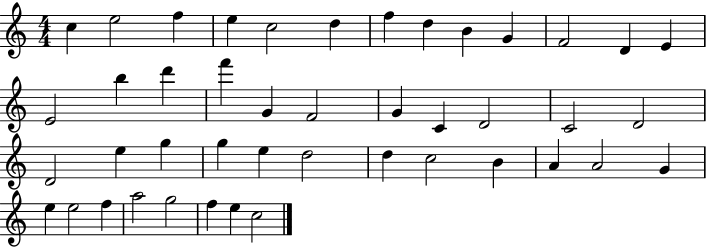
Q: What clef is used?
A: treble